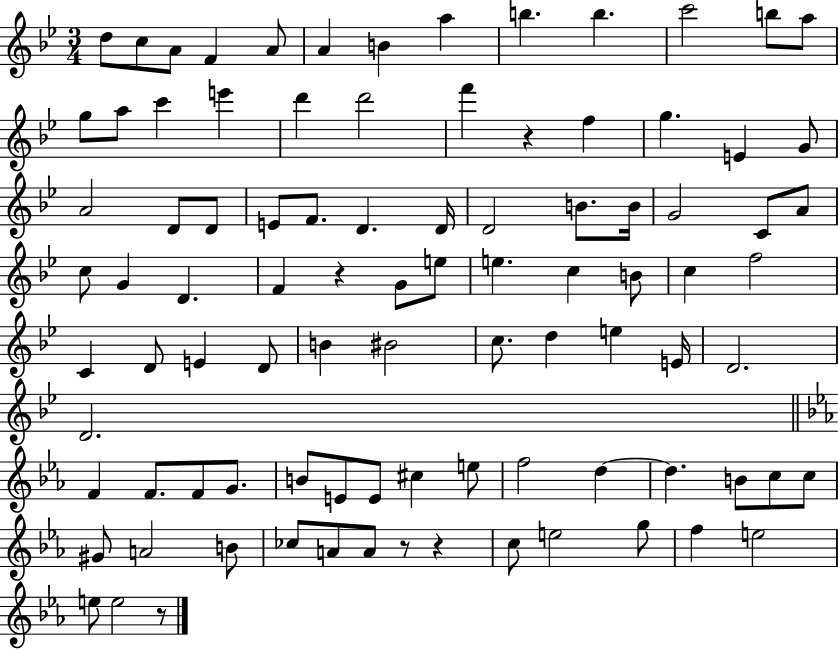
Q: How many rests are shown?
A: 5